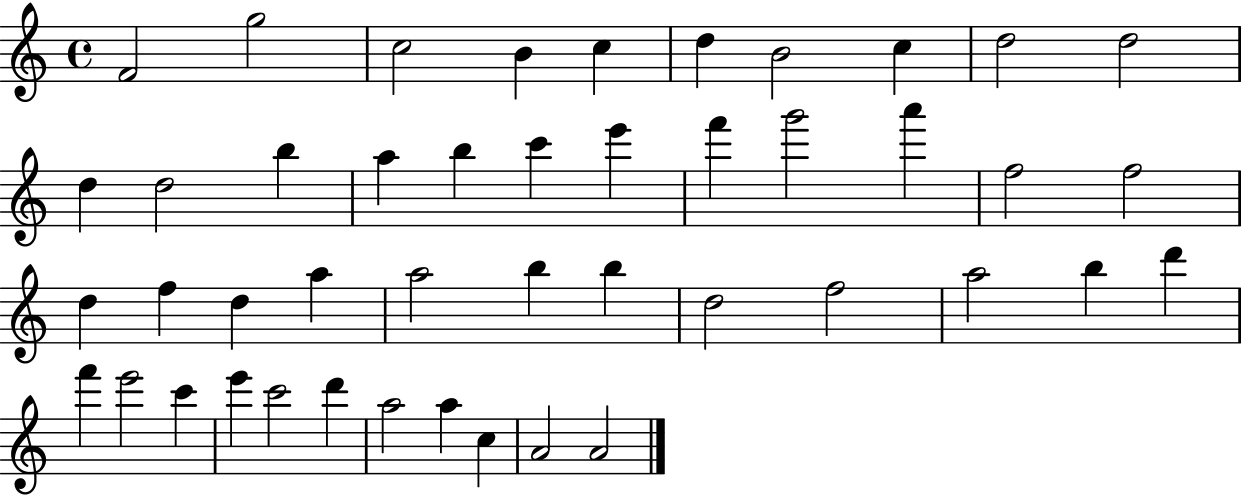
{
  \clef treble
  \time 4/4
  \defaultTimeSignature
  \key c \major
  f'2 g''2 | c''2 b'4 c''4 | d''4 b'2 c''4 | d''2 d''2 | \break d''4 d''2 b''4 | a''4 b''4 c'''4 e'''4 | f'''4 g'''2 a'''4 | f''2 f''2 | \break d''4 f''4 d''4 a''4 | a''2 b''4 b''4 | d''2 f''2 | a''2 b''4 d'''4 | \break f'''4 e'''2 c'''4 | e'''4 c'''2 d'''4 | a''2 a''4 c''4 | a'2 a'2 | \break \bar "|."
}